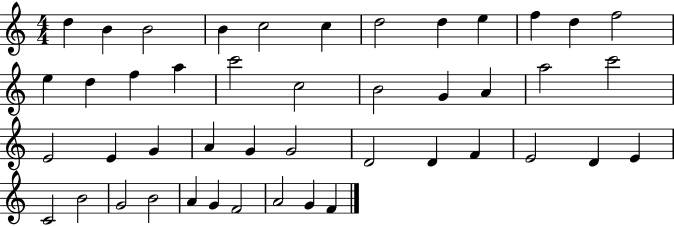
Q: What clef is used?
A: treble